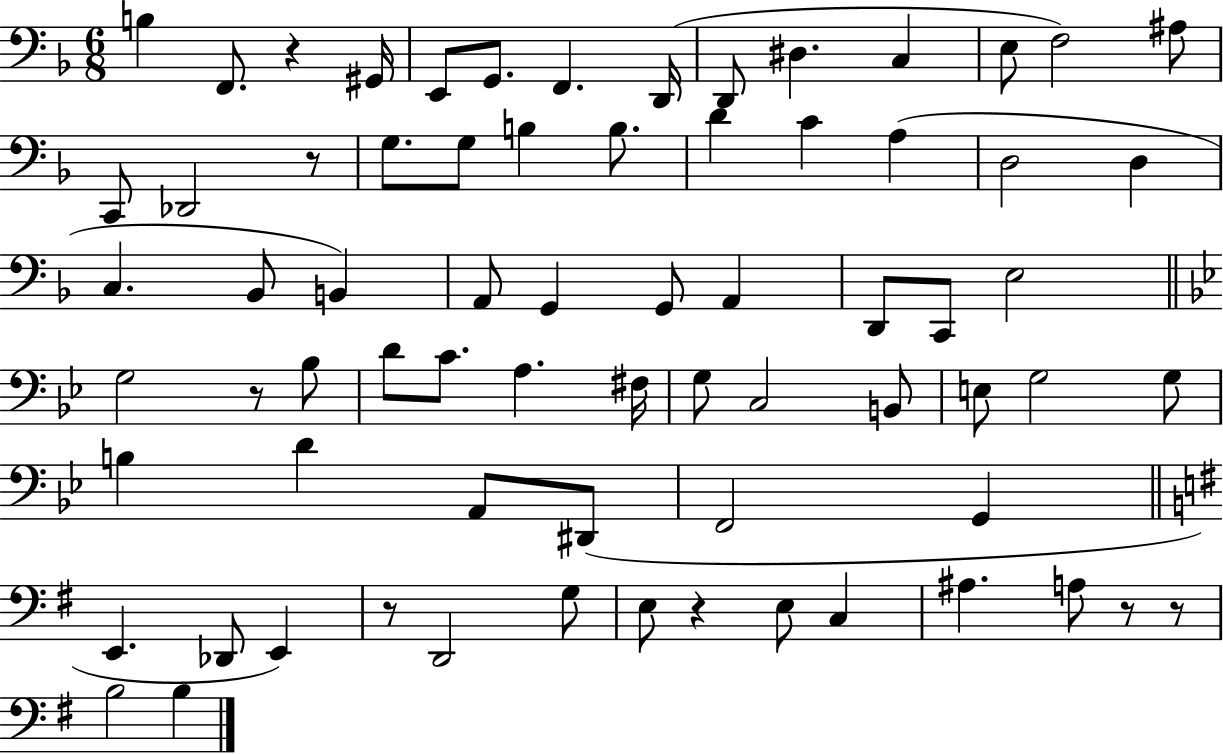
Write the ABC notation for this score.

X:1
T:
M:6/8
L:1/8
K:F clef=bass
=B,2 F,,3/2 z2 ^G,,/2 | E,, G,,3/2 F,,3 (D,,/2 | D,, ^D,3 C,2 | E, F,4) ^A, |
C,, _D,,4 z | G,3/2 G, =B,2 =B,3/2 | D2 C2 (A,2 | D,4 D,2 |
C,3 B,, =B,,2) | A,, G,,2 G,, A,,2 | D,, C,, E,4 ||
K:Gm clef=bass
G,4 z B, | D C3/2 A,3 ^F,/2 | G, C,4 =B,, | =E, G,4 G, |
=B,2 D2 A,, (^D,, | F,,4 G,,2 ||
K:G clef=bass
E,,3 _D,, E,,2) | z D,,4 G, | E, z2 E, C,2 | ^A,3 =A, z z |
B,4 B,2 |]